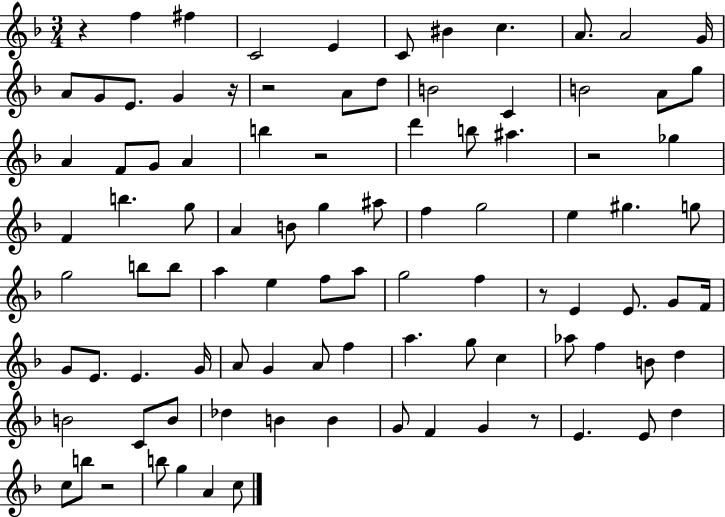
R/q F5/q F#5/q C4/h E4/q C4/e B#4/q C5/q. A4/e. A4/h G4/s A4/e G4/e E4/e. G4/q R/s R/h A4/e D5/e B4/h C4/q B4/h A4/e G5/e A4/q F4/e G4/e A4/q B5/q R/h D6/q B5/e A#5/q. R/h Gb5/q F4/q B5/q. G5/e A4/q B4/e G5/q A#5/e F5/q G5/h E5/q G#5/q. G5/e G5/h B5/e B5/e A5/q E5/q F5/e A5/e G5/h F5/q R/e E4/q E4/e. G4/e F4/s G4/e E4/e. E4/q. G4/s A4/e G4/q A4/e F5/q A5/q. G5/e C5/q Ab5/e F5/q B4/e D5/q B4/h C4/e B4/e Db5/q B4/q B4/q G4/e F4/q G4/q R/e E4/q. E4/e D5/q C5/e B5/e R/h B5/e G5/q A4/q C5/e